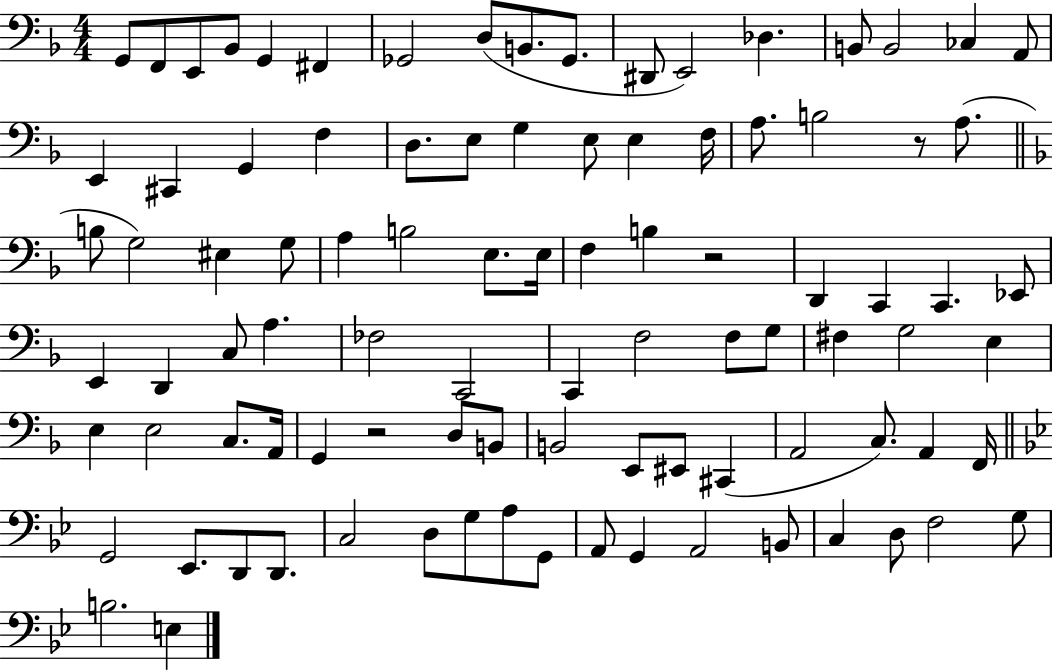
{
  \clef bass
  \numericTimeSignature
  \time 4/4
  \key f \major
  g,8 f,8 e,8 bes,8 g,4 fis,4 | ges,2 d8( b,8. ges,8. | dis,8 e,2) des4. | b,8 b,2 ces4 a,8 | \break e,4 cis,4 g,4 f4 | d8. e8 g4 e8 e4 f16 | a8. b2 r8 a8.( | \bar "||" \break \key d \minor b8 g2) eis4 g8 | a4 b2 e8. e16 | f4 b4 r2 | d,4 c,4 c,4. ees,8 | \break e,4 d,4 c8 a4. | fes2 c,2 | c,4 f2 f8 g8 | fis4 g2 e4 | \break e4 e2 c8. a,16 | g,4 r2 d8 b,8 | b,2 e,8 eis,8 cis,4( | a,2 c8.) a,4 f,16 | \break \bar "||" \break \key bes \major g,2 ees,8. d,8 d,8. | c2 d8 g8 a8 g,8 | a,8 g,4 a,2 b,8 | c4 d8 f2 g8 | \break b2. e4 | \bar "|."
}